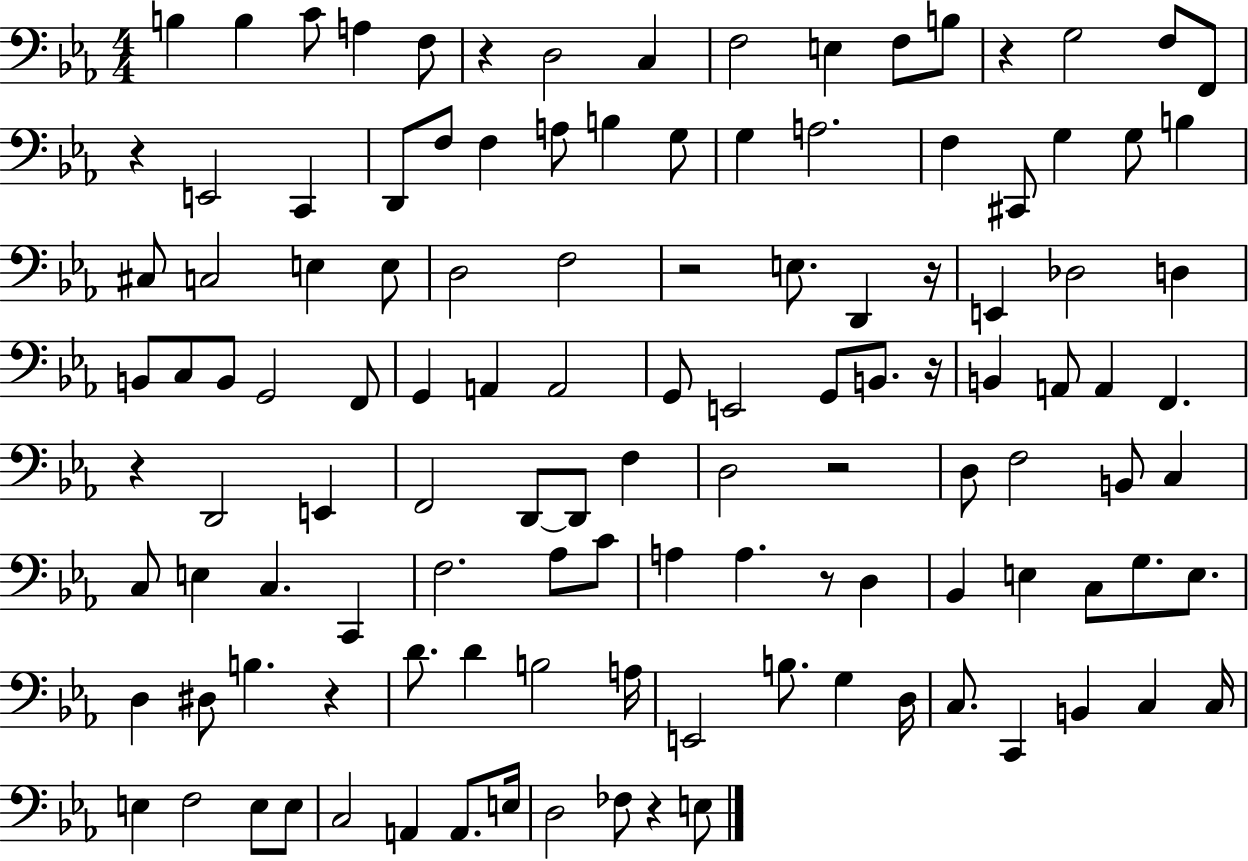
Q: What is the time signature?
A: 4/4